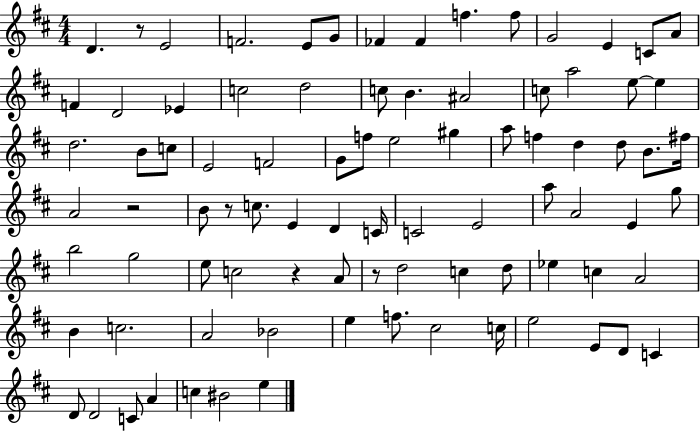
D4/q. R/e E4/h F4/h. E4/e G4/e Fb4/q Fb4/q F5/q. F5/e G4/h E4/q C4/e A4/e F4/q D4/h Eb4/q C5/h D5/h C5/e B4/q. A#4/h C5/e A5/h E5/e E5/q D5/h. B4/e C5/e E4/h F4/h G4/e F5/e E5/h G#5/q A5/e F5/q D5/q D5/e B4/e. F#5/s A4/h R/h B4/e R/e C5/e. E4/q D4/q C4/s C4/h E4/h A5/e A4/h E4/q G5/e B5/h G5/h E5/e C5/h R/q A4/e R/e D5/h C5/q D5/e Eb5/q C5/q A4/h B4/q C5/h. A4/h Bb4/h E5/q F5/e. C#5/h C5/s E5/h E4/e D4/e C4/q D4/e D4/h C4/e A4/q C5/q B#4/h E5/q